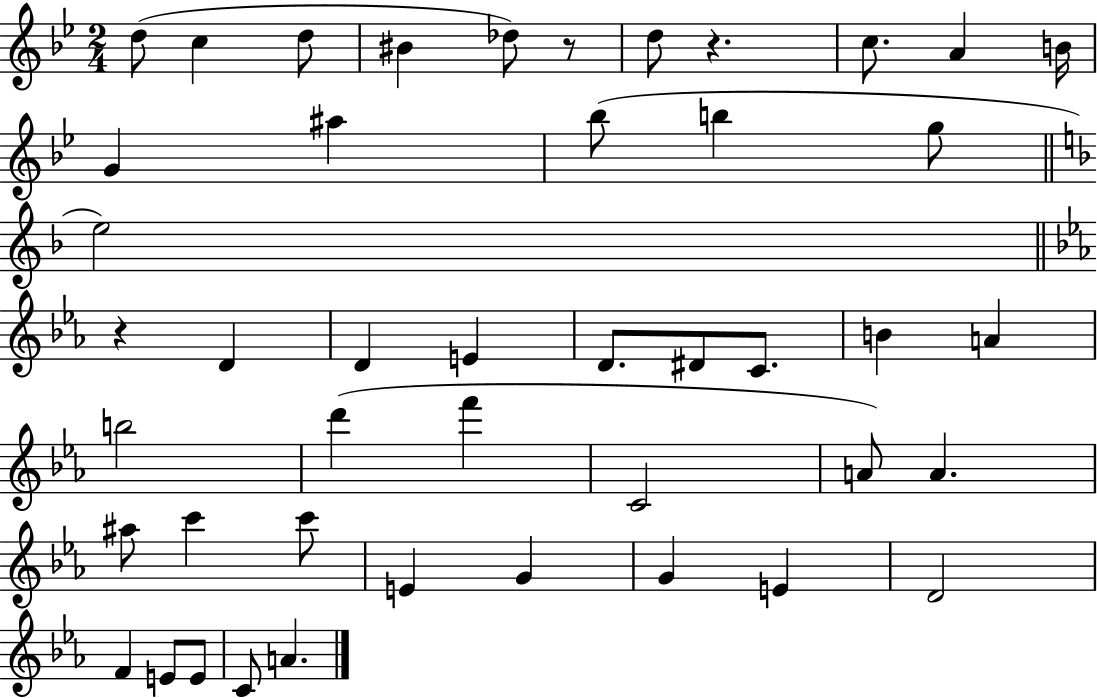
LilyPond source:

{
  \clef treble
  \numericTimeSignature
  \time 2/4
  \key bes \major
  d''8( c''4 d''8 | bis'4 des''8) r8 | d''8 r4. | c''8. a'4 b'16 | \break g'4 ais''4 | bes''8( b''4 g''8 | \bar "||" \break \key d \minor e''2) | \bar "||" \break \key ees \major r4 d'4 | d'4 e'4 | d'8. dis'8 c'8. | b'4 a'4 | \break b''2 | d'''4( f'''4 | c'2 | a'8) a'4. | \break ais''8 c'''4 c'''8 | e'4 g'4 | g'4 e'4 | d'2 | \break f'4 e'8 e'8 | c'8 a'4. | \bar "|."
}